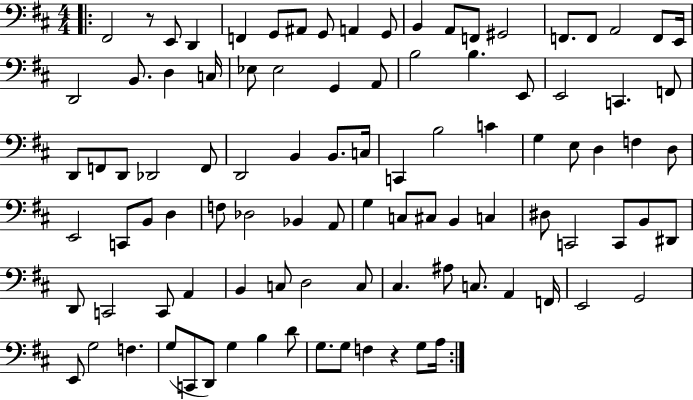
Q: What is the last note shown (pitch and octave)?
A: A3